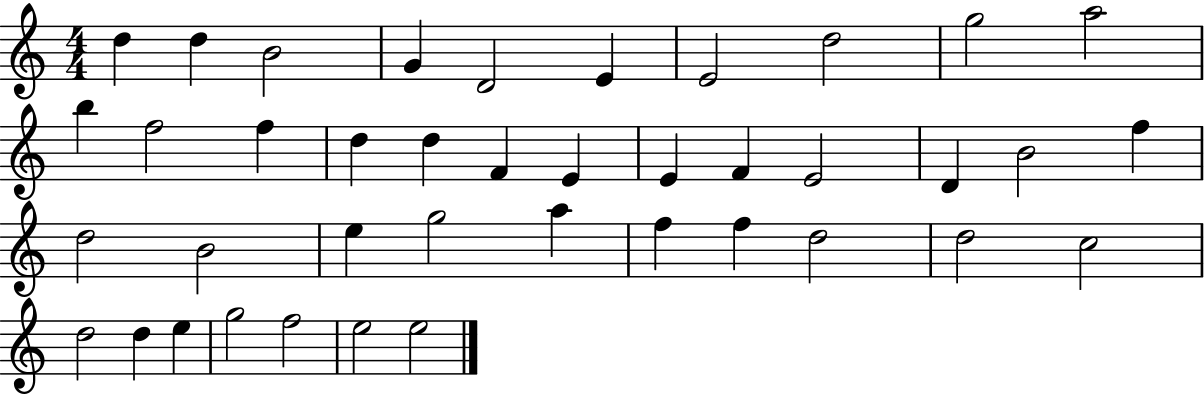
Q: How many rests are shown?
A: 0